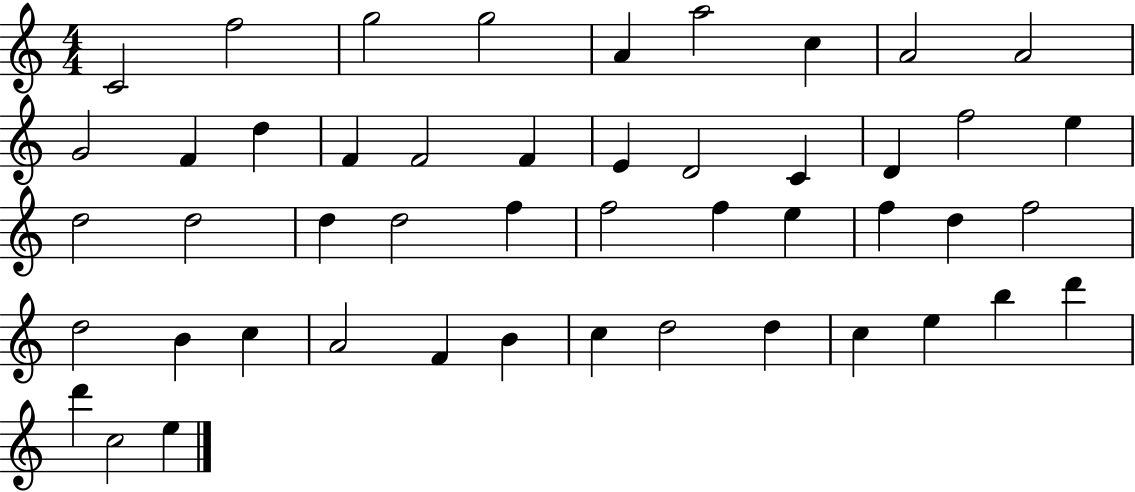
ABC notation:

X:1
T:
M:4/4
L:1/8
K:C
C4 f4 | g4 g4 | A2 a4 c2 | A4 A4 |
G4 F2 d2 | F2 F4 F2 | E2 D4 C2 | D2 f4 e2 |
d4 d4 | d2 d4 f2 | f4 f2 e2 | f2 d2 f4 |
d4 B2 c2 | A4 F2 B2 | c2 d4 d2 | c2 e2 b2 d'2 |
d'2 c4 e2 |]